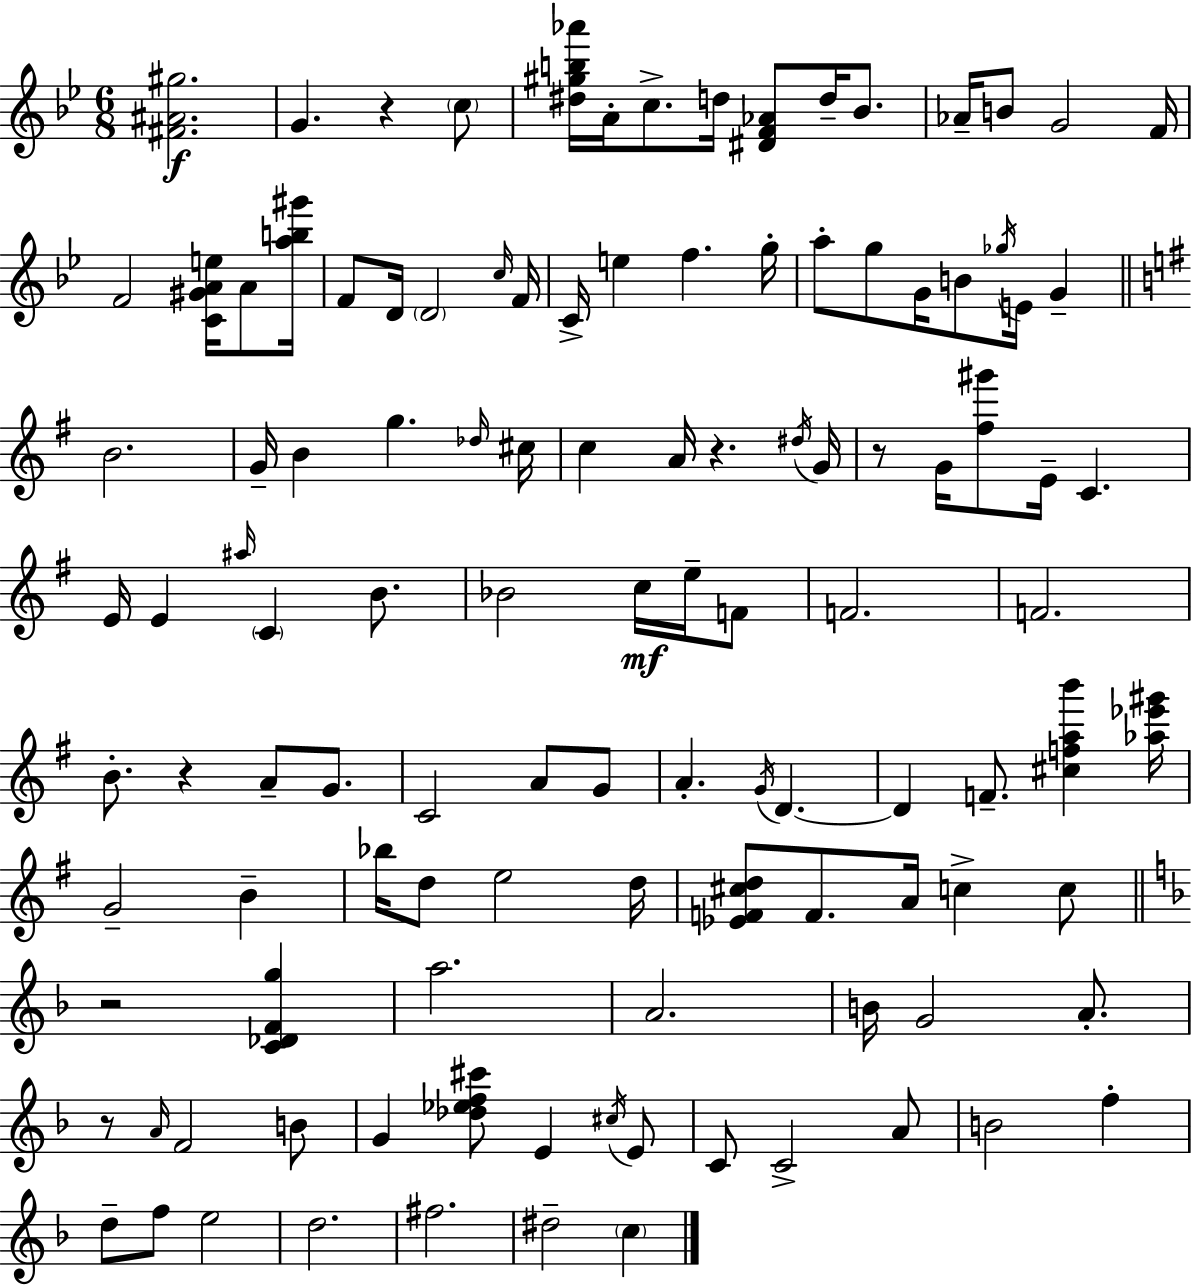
X:1
T:
M:6/8
L:1/8
K:Bb
!f![^F^A^g]6 | G3 z2 c | [^d^g=b_a']/2 .=A/2 !accent!c3/2 =d/2 [^DF_A] !tenuto!=d/2 _B3/2 | !tenuto!_A/2 =B G4 F/2 |
F4 [C^GA=e]/2 A [a=b^g']/2 | F D/2 D4 {c/2} F/2 | !accent!C/2 =e2 f3 .g/2 | .a g G/2 =B {/_g/2} =E/2 !tenuto!=G2 ||
K:Em
B6 | !tenuto!G/2 B2 g3 {_d/2} ^c/2 | c2 A/2 z3 {/^d/2} G/2 | z G/2 [f^g'] !tenuto!E/2 C3 |
E/2 E2 {^a/2} C2 B3/2 | _B4 !mf!c/2 !tenuto!e/2 =F | =F6 | =F6 |
.B3/2 z2 !tenuto!A G3/2 | C4 A G | .A3 {/G/2} D3- | D2 !tenuto!=F3/2 [^c=fab']2 [_a_e'^g']/2 |
!tenuto!G4 !tenuto!B2 | _b/2 d e4 d/2 | [_E=F^cd] =F3/2 A/2 !accent!=c2 =c ||
K:Dm
z4 [C_DFg]2 | a6 | A6 | =B/2 G4 .A3/2 |
z {A/2} F4 =B | G2 [_d_ef^c'] =E2 {/^c/2} =E | C !accent!C4 A | =B4 .f2 |
!tenuto!d f e4 | d6 | ^f6 | !tenuto!^d4 c2 |]